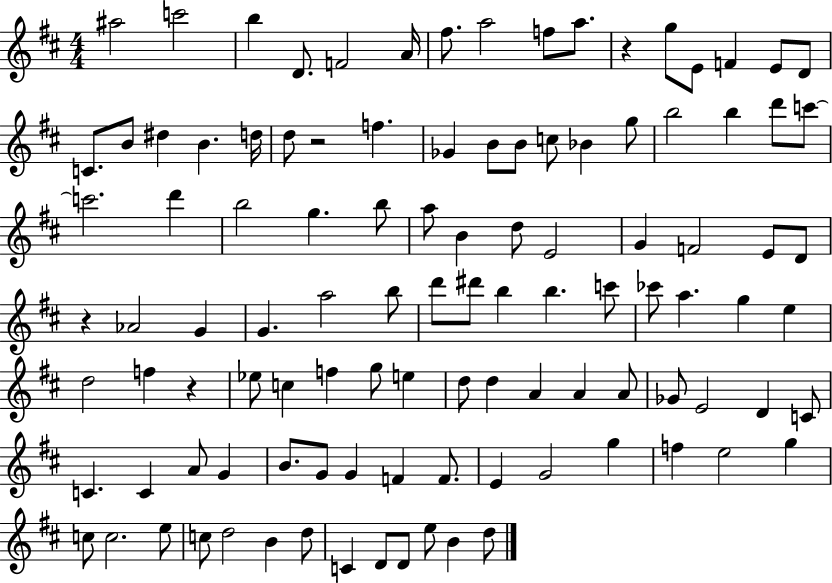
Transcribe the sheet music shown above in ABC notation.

X:1
T:
M:4/4
L:1/8
K:D
^a4 =c'4 | b2 D3/2 =F4 A/2 | f3/2 a4 =f a3/2 | z2 g E =F2 E D |
=C3/2 B ^d2 B3 =d/2 | d z4 =f3 | _G2 B B =c _B2 =g | b4 b2 d' =c'- |
=c'6 d'2 | b4 g3 b | a B2 d E4 | G2 =F4 E D |
z2 _A4 G2 | G3 a4 b | d' ^d' b2 b3 =c' | _c' a3 g2 e2 |
d4 =f2 z2 | _e =c2 =f2 g =e2 | d d2 A2 A2 A | _G E4 D2 =C |
=C3 =C2 A G2 | B3/2 G G2 =F2 =F3/2 | E2 G4 g2 | =f2 e4 g2 |
=c =c6 e | =c d4 B2 d | =C2 D D e B2 d |]